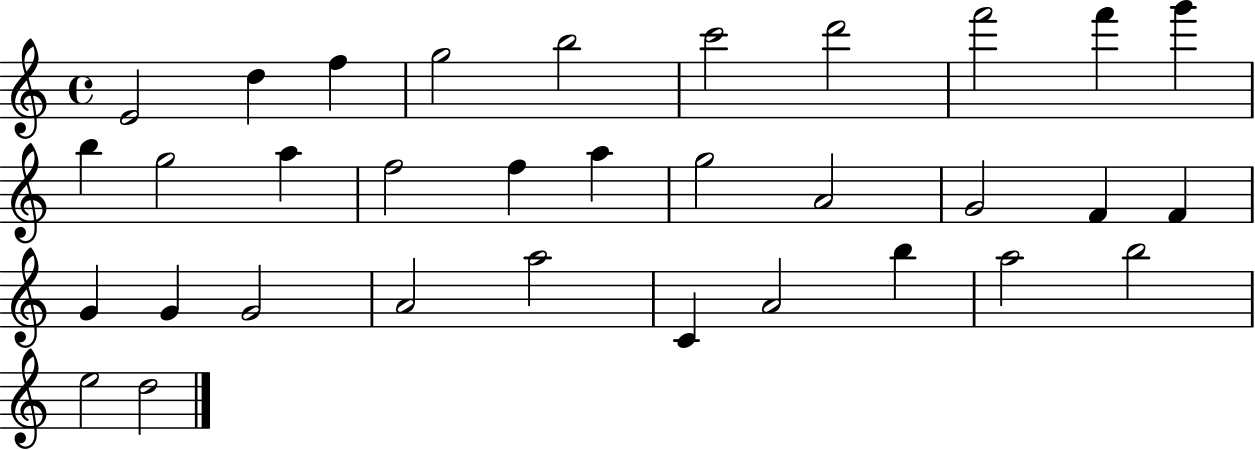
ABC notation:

X:1
T:
M:C
L:1/8
K:C
E4 d2 f2 | g4 b4 | c'4 d'4 | f'4 f'2 g'2 |
b2 g4 a2 | f4 f2 a2 | g4 A4 | G4 F2 F2 |
G2 G2 G4 | A4 a4 | C2 A4 b2 | a4 b4 |
e4 d4 |]